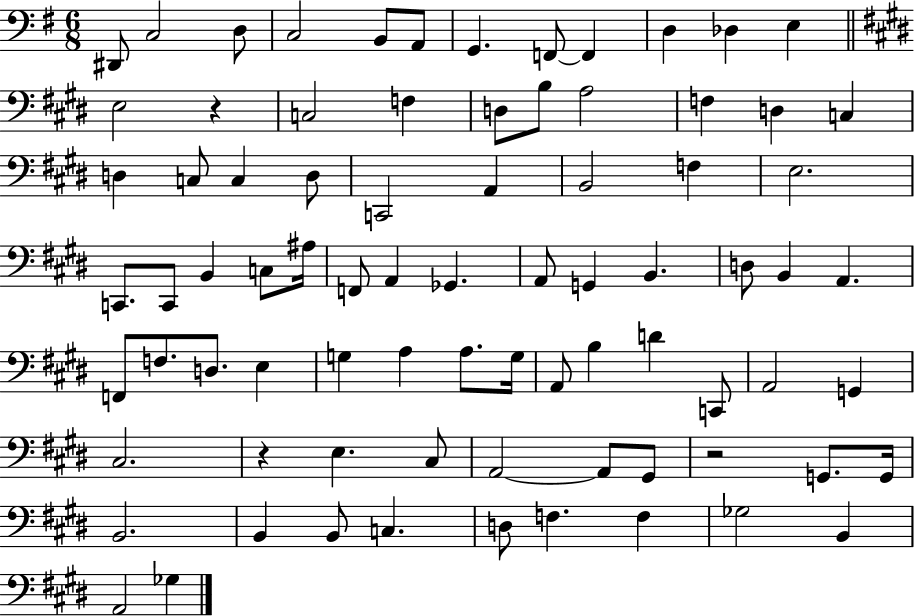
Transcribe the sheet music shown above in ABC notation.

X:1
T:
M:6/8
L:1/8
K:G clef=bass
^D,, C,4 =D, | C,4 B,, A,, | G,,3 =F,,- =F,,2 | D,2 _D,2 E,2 ||
K:E clef=bass
E,4 z2 | =C,4 =F,2 | =D, B, A,4 | =F,2 =D,2 =C,2 |
=D,2 =C, =C,2 =D, | =C,,4 A,,2 | B,,4 =F,2 | E,6 |
=C,,3/2 =C,, B,,2 =C, ^A,/2 | =F,, A,,2 _G,,3 | A,, =G,,2 B,,3 | =D, B,,2 A,,3 |
=F,, =F,3/2 =D,3/2 E,2 | =G,2 A,2 A,3/2 =G,/2 | A,, B,2 =D2 =C,, | A,,4 =G,,2 |
C,6 | z2 E,3 C, | A,,4- A,, G,, | z4 =G,,3/2 =G,,/2 |
B,,6 | B,,2 B,, =C,3 | =D, =F,3 =F,2 | _G,4 B,,2 |
A,,4 _G,2 |]